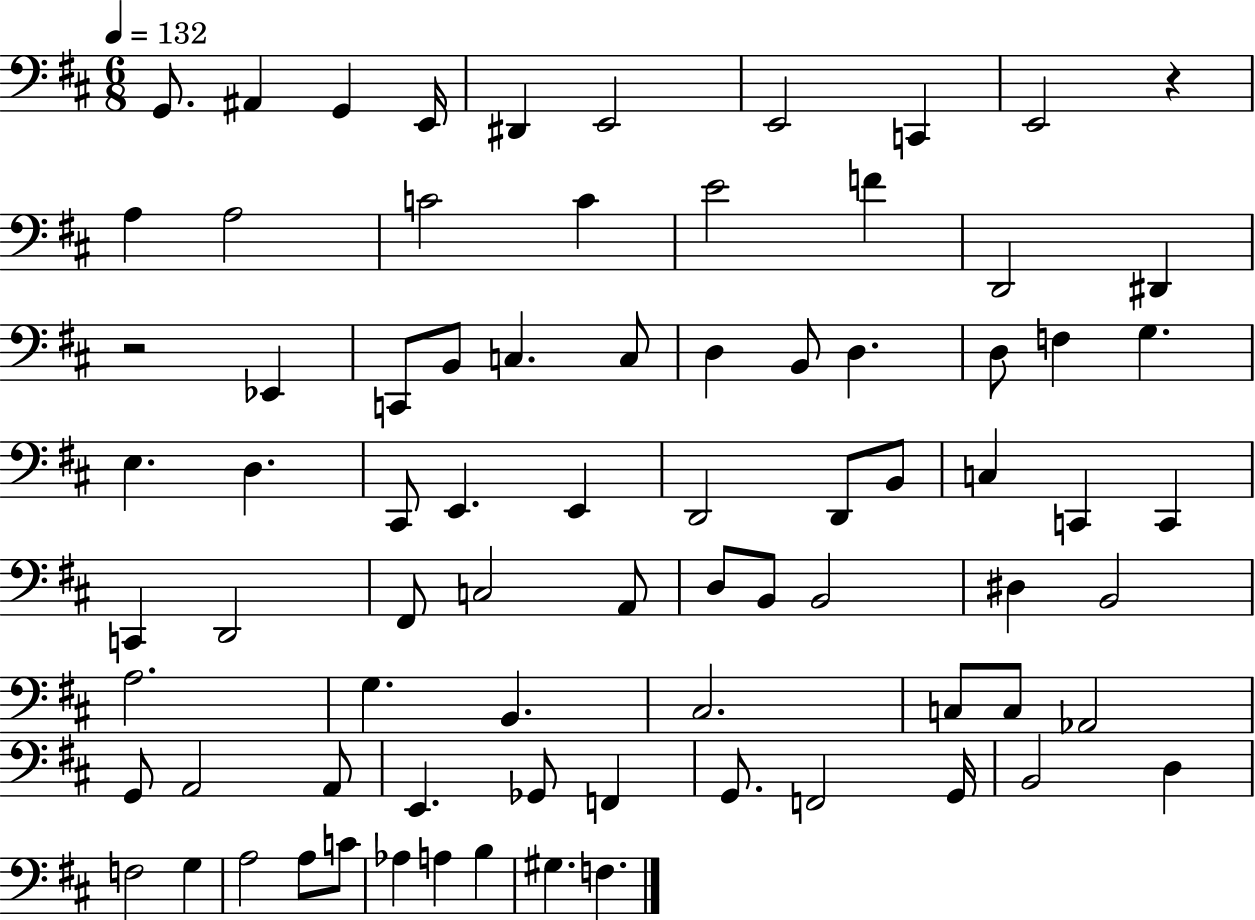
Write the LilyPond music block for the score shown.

{
  \clef bass
  \numericTimeSignature
  \time 6/8
  \key d \major
  \tempo 4 = 132
  g,8. ais,4 g,4 e,16 | dis,4 e,2 | e,2 c,4 | e,2 r4 | \break a4 a2 | c'2 c'4 | e'2 f'4 | d,2 dis,4 | \break r2 ees,4 | c,8 b,8 c4. c8 | d4 b,8 d4. | d8 f4 g4. | \break e4. d4. | cis,8 e,4. e,4 | d,2 d,8 b,8 | c4 c,4 c,4 | \break c,4 d,2 | fis,8 c2 a,8 | d8 b,8 b,2 | dis4 b,2 | \break a2. | g4. b,4. | cis2. | c8 c8 aes,2 | \break g,8 a,2 a,8 | e,4. ges,8 f,4 | g,8. f,2 g,16 | b,2 d4 | \break f2 g4 | a2 a8 c'8 | aes4 a4 b4 | gis4. f4. | \break \bar "|."
}